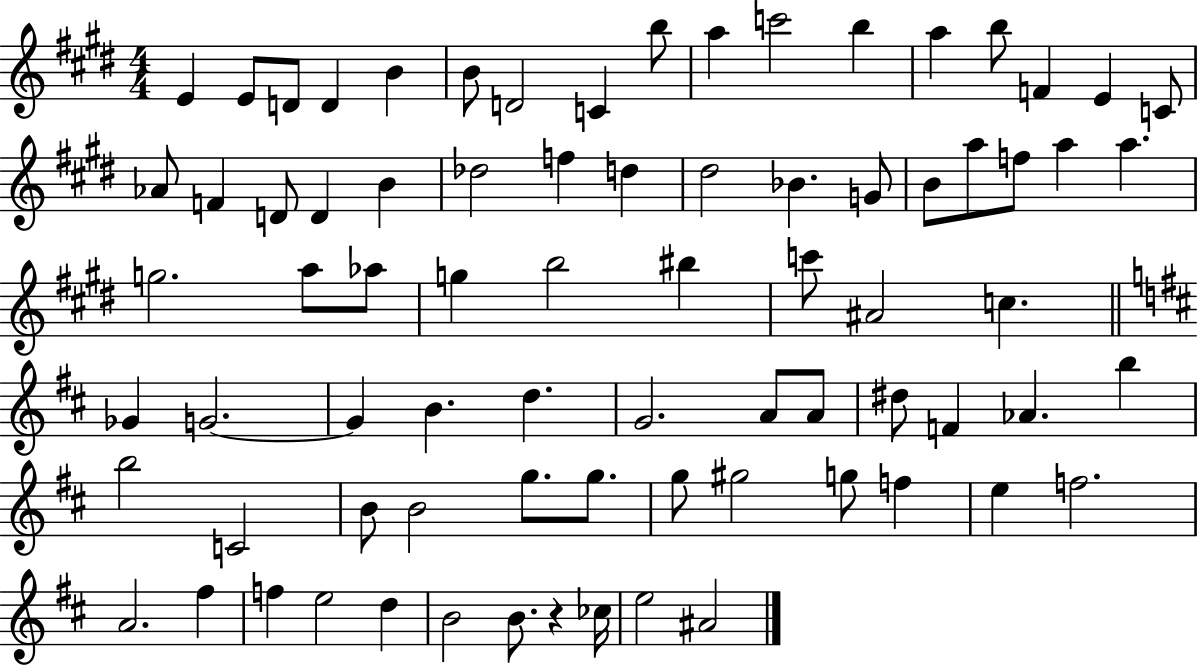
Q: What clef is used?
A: treble